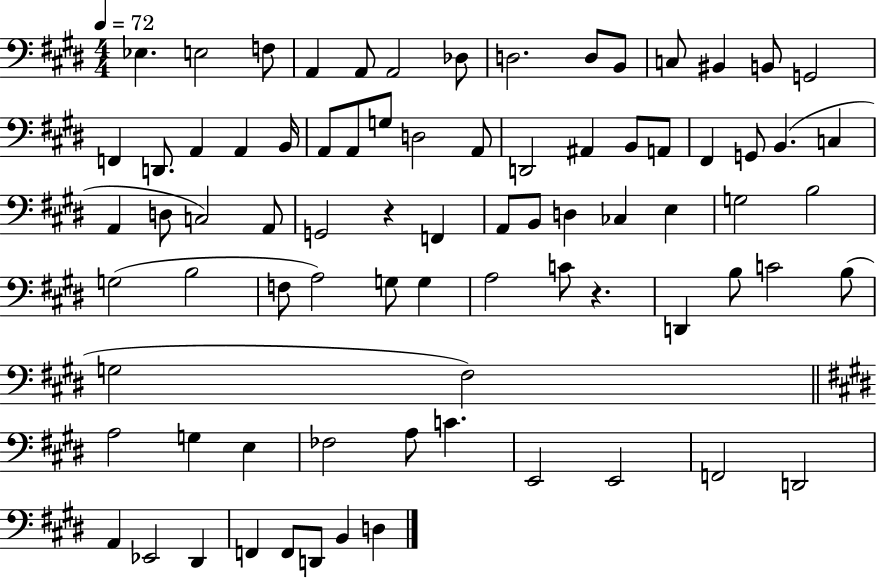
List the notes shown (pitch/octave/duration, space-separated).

Eb3/q. E3/h F3/e A2/q A2/e A2/h Db3/e D3/h. D3/e B2/e C3/e B#2/q B2/e G2/h F2/q D2/e. A2/q A2/q B2/s A2/e A2/e G3/e D3/h A2/e D2/h A#2/q B2/e A2/e F#2/q G2/e B2/q. C3/q A2/q D3/e C3/h A2/e G2/h R/q F2/q A2/e B2/e D3/q Cb3/q E3/q G3/h B3/h G3/h B3/h F3/e A3/h G3/e G3/q A3/h C4/e R/q. D2/q B3/e C4/h B3/e G3/h F#3/h A3/h G3/q E3/q Fb3/h A3/e C4/q. E2/h E2/h F2/h D2/h A2/q Eb2/h D#2/q F2/q F2/e D2/e B2/q D3/q